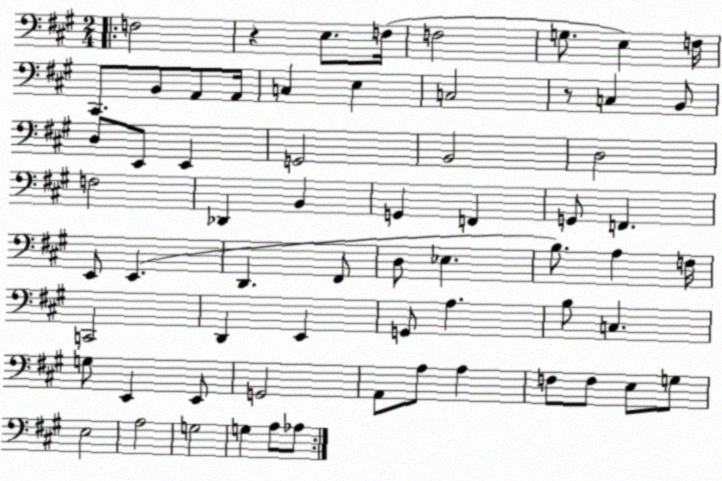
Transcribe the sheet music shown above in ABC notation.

X:1
T:
M:2/4
L:1/8
K:A clef=bass
|: =F,4 | z2 E,3/2 (=F,/2 | =F,4 | =G,3/2 E,2) =F,/2 |
C,,3/2 B,, A,, A,,/2 | =C,2 E,2 | =C,4 | z =C,2 B,, |
D, E,, E,,2 | =G,,4 | B,,4 | D,4 |
=F,4 | _D,,2 B,,2 | =G,,2 =F,,2 | =G,, =F,,3 |
E,, (E,,3 | D,,3 F,, | D, _E,3 | B,3/2) A,2 =F,/2 |
=C,,4 | D,,2 E,,2 | =G,, A,3 | B, =C,3 |
=G, E,,2 E,, | =G,,4 | A,, A, A,2 | =F, =F, E, =G, |
E,4 | A,4 | =G,4 | =G,2 A, _A, :|